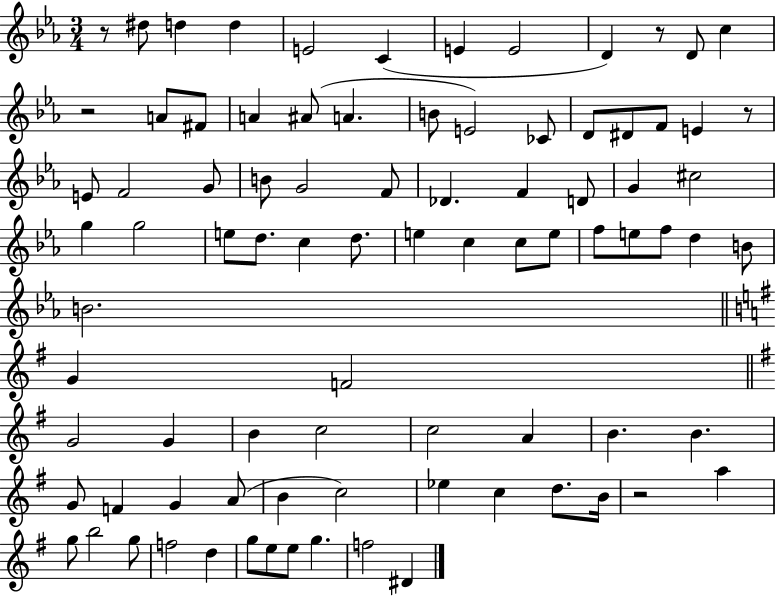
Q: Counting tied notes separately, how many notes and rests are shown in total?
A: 86